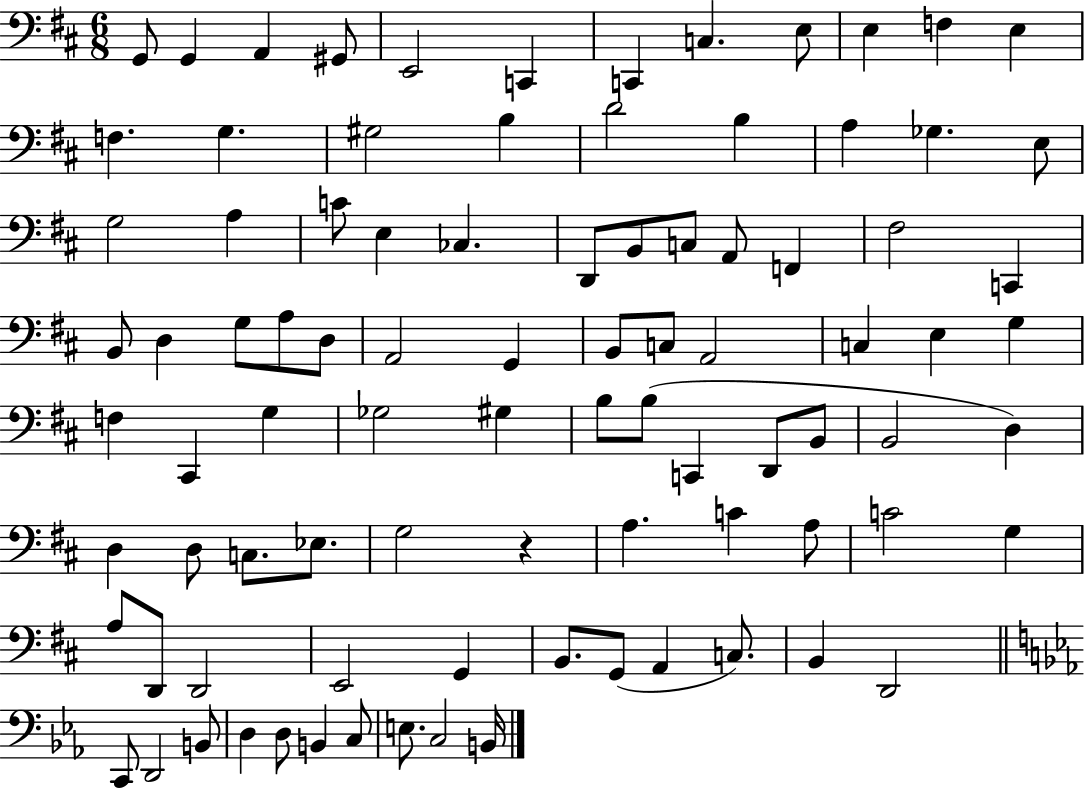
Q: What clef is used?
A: bass